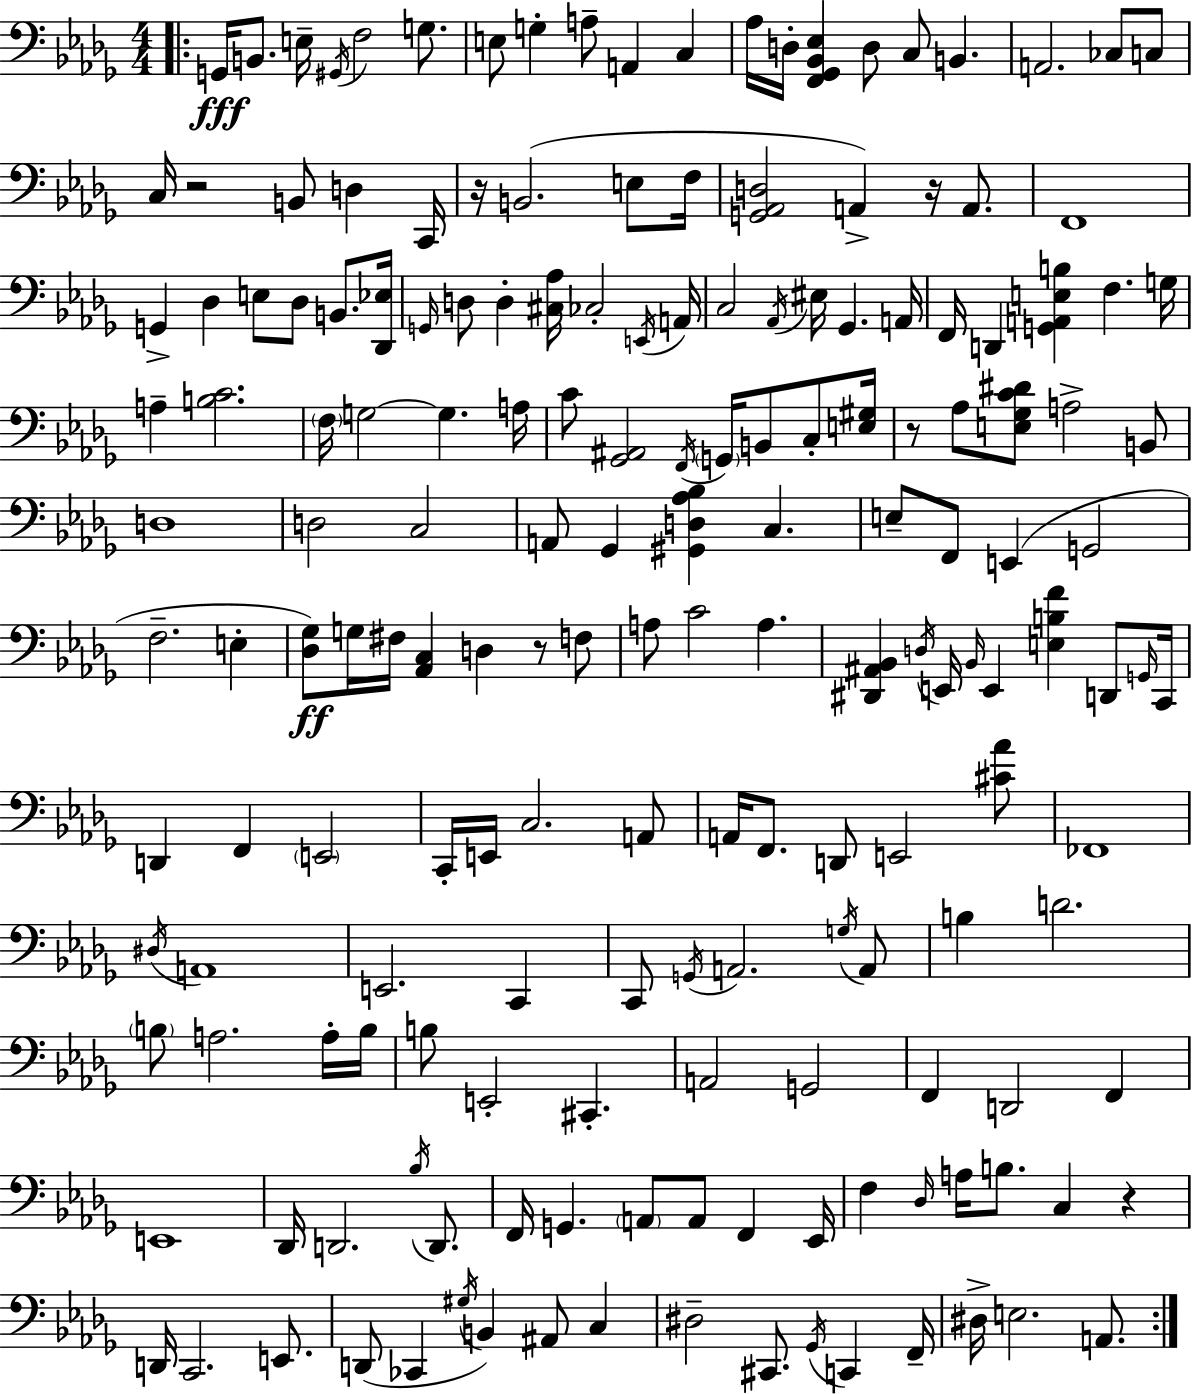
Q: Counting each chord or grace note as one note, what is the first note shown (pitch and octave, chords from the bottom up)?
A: G2